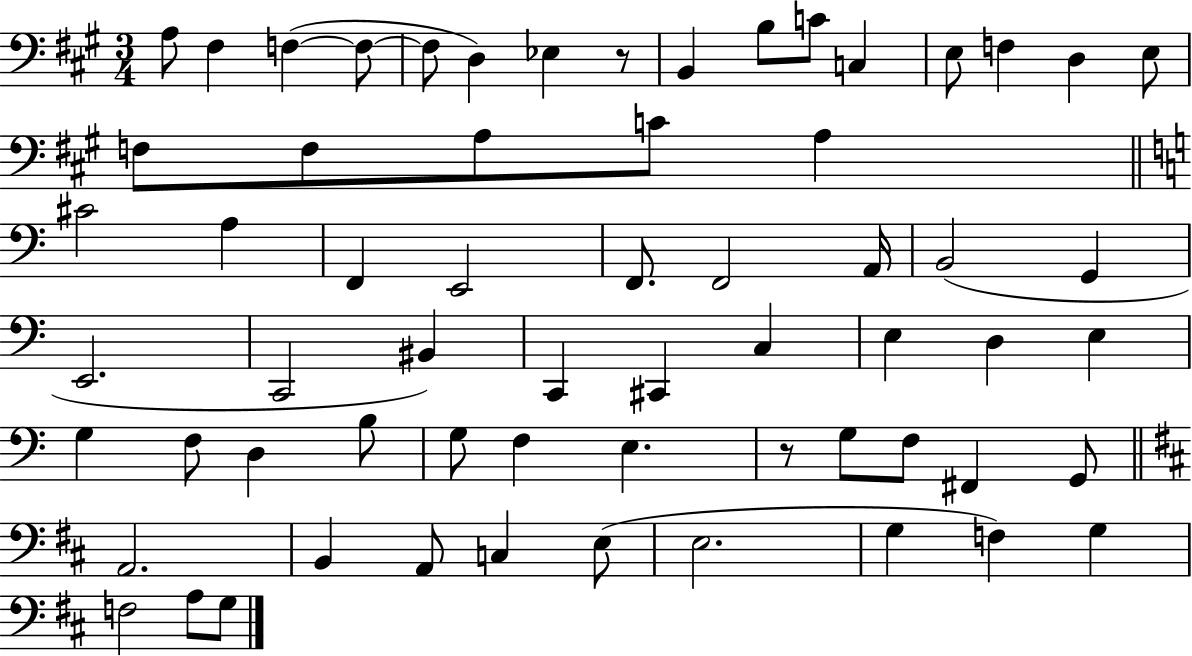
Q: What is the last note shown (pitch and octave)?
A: G3